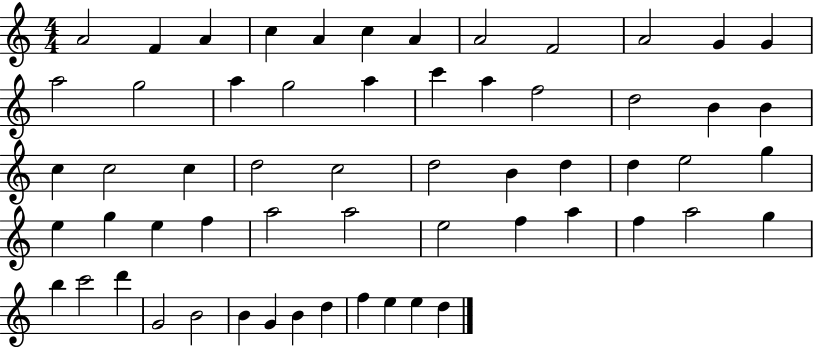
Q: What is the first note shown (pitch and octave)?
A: A4